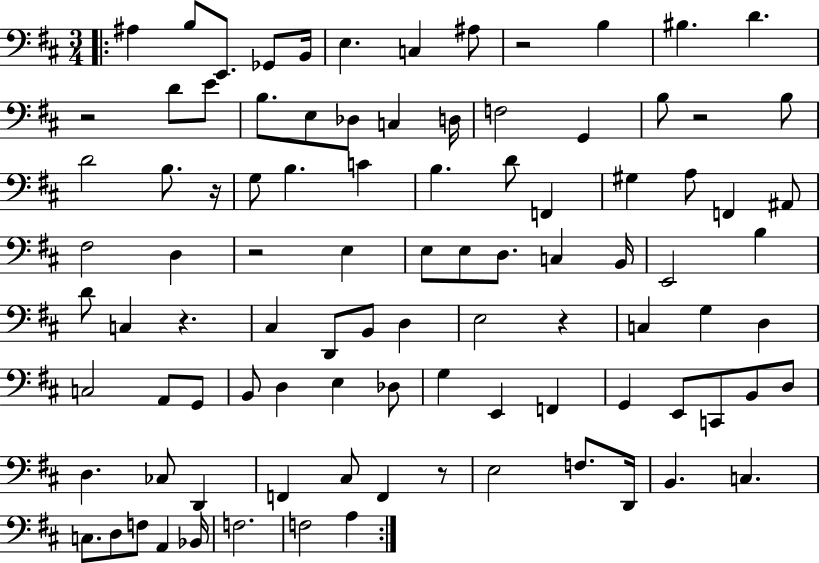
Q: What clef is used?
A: bass